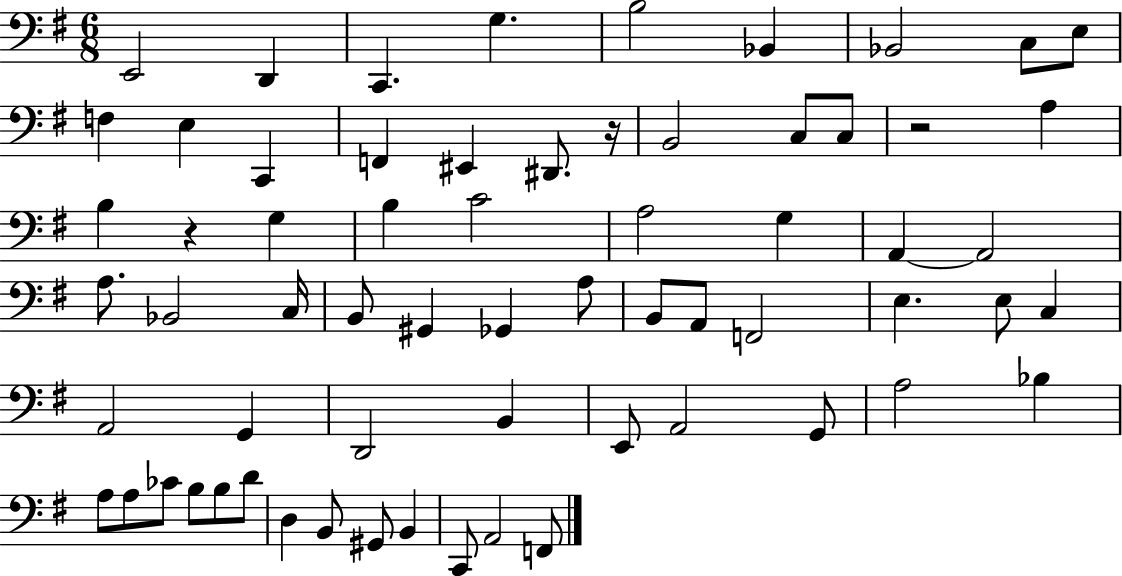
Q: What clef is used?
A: bass